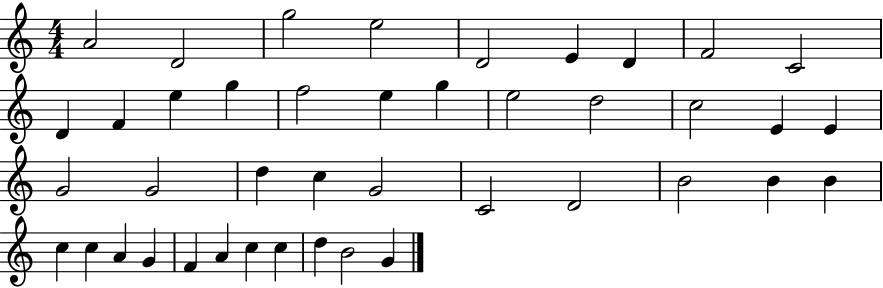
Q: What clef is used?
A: treble